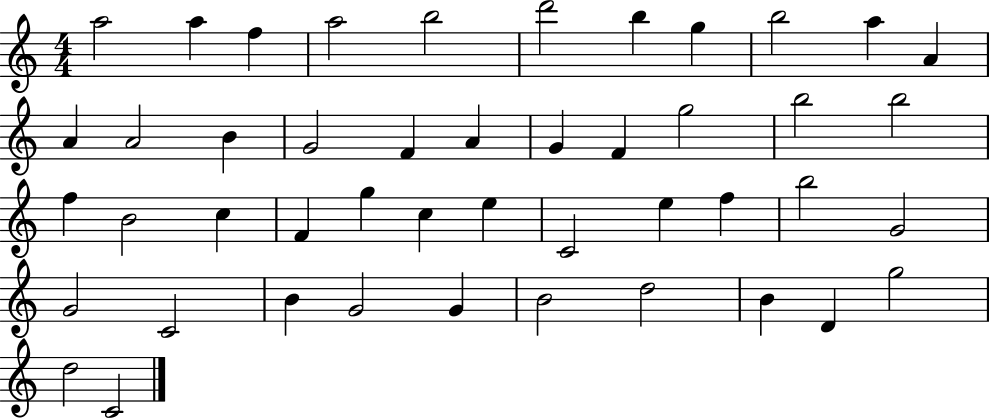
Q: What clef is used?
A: treble